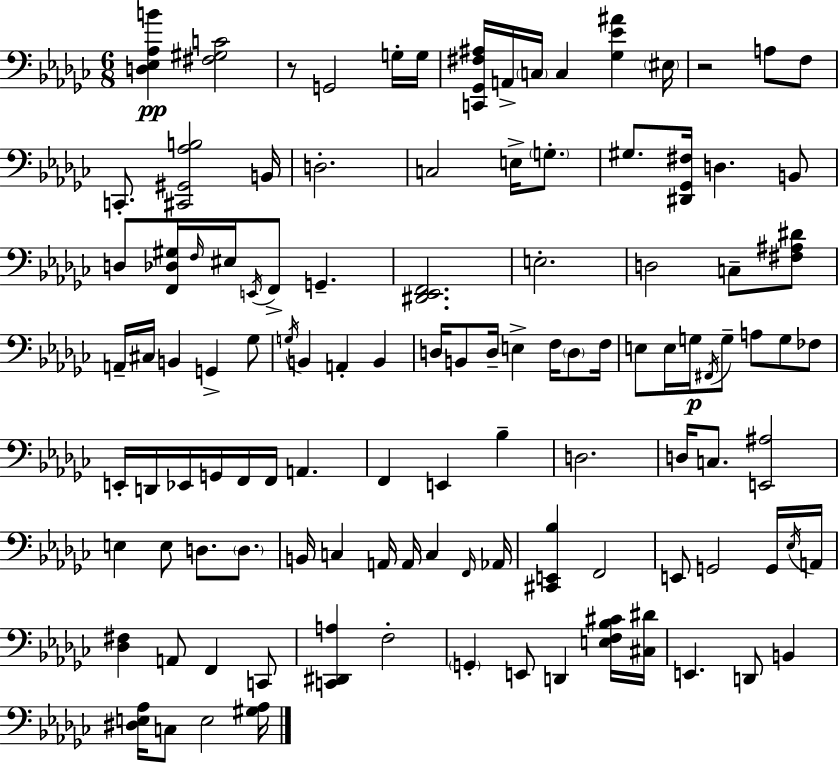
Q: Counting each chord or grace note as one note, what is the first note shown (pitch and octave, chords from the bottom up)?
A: [D3,Eb3,Ab3,B4]